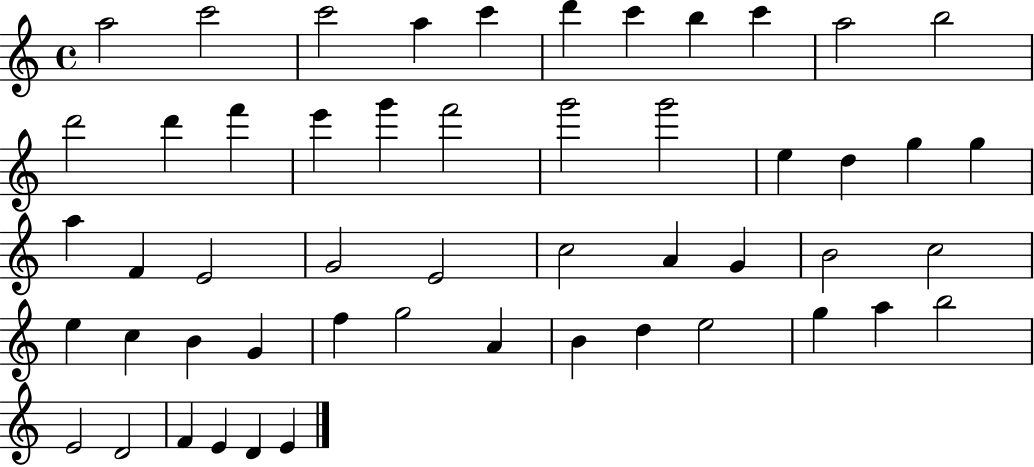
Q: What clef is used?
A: treble